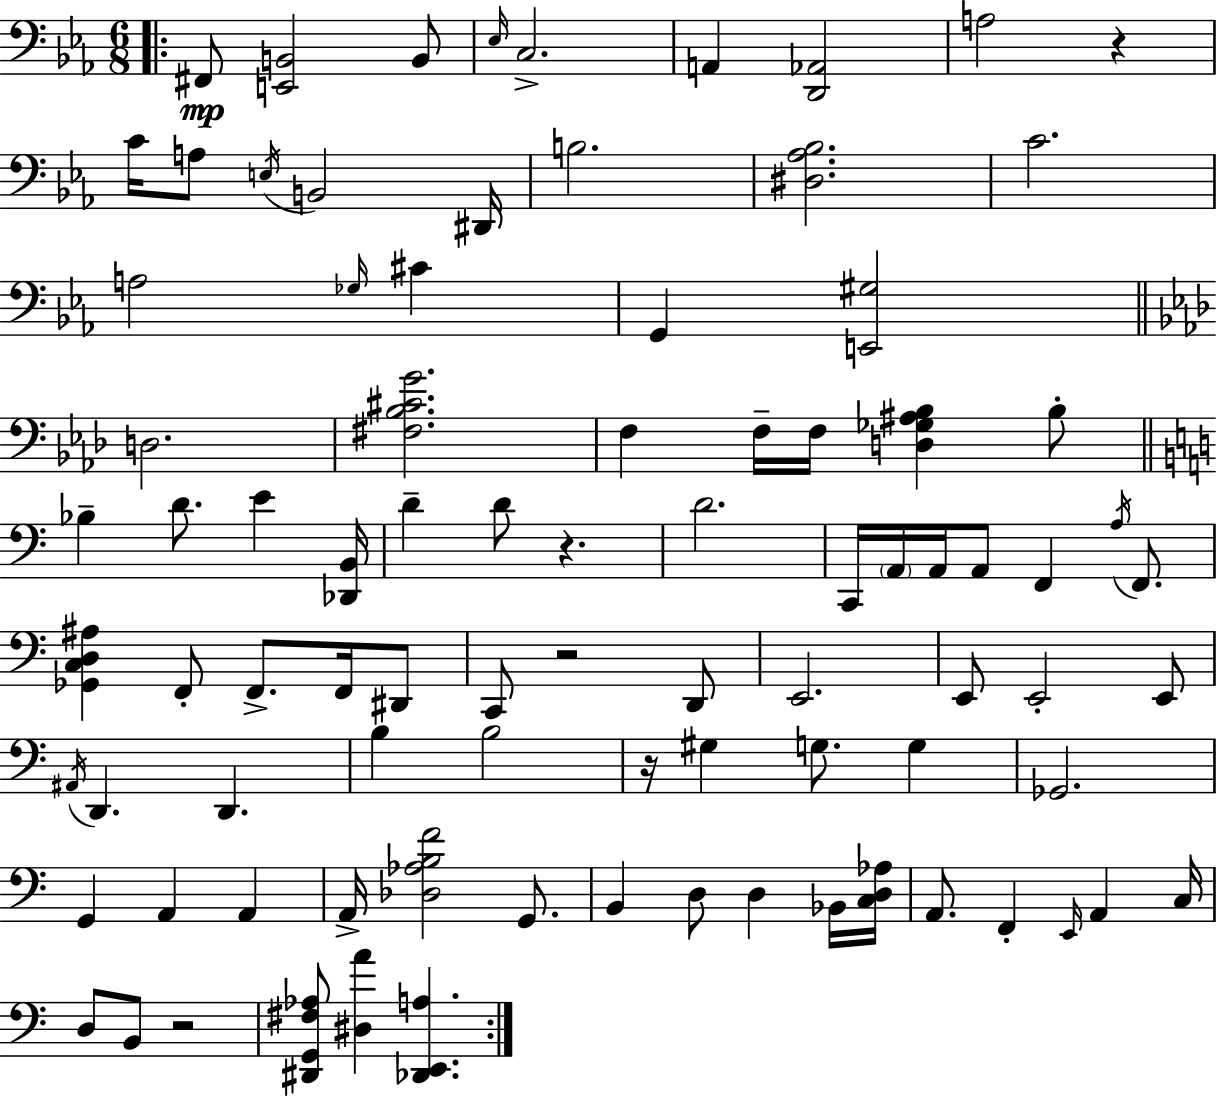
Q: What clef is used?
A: bass